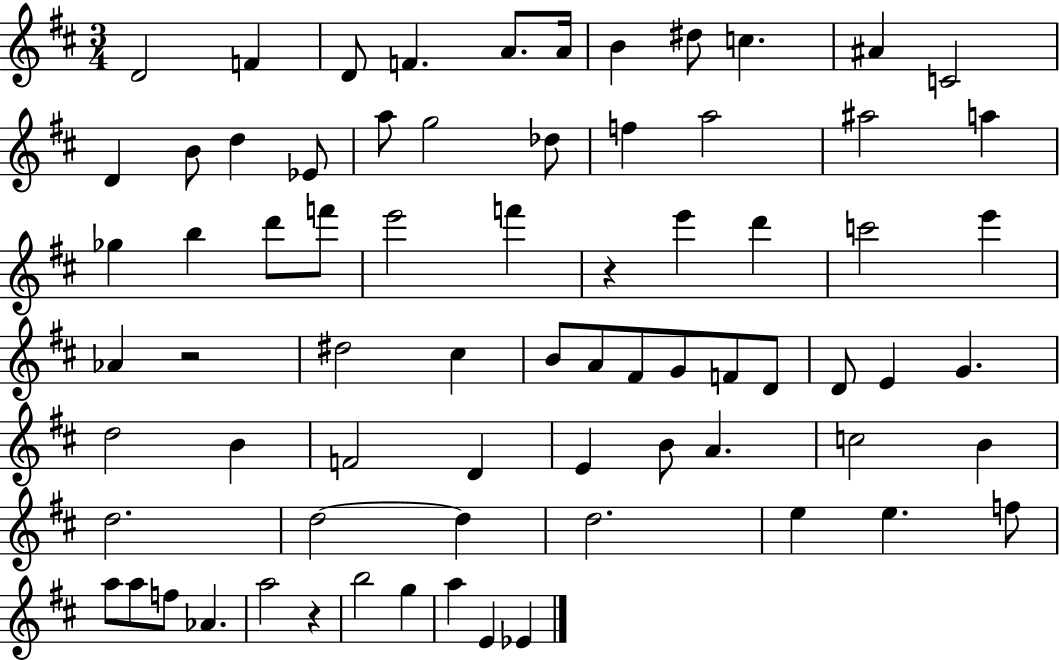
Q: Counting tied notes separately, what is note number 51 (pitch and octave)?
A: A4